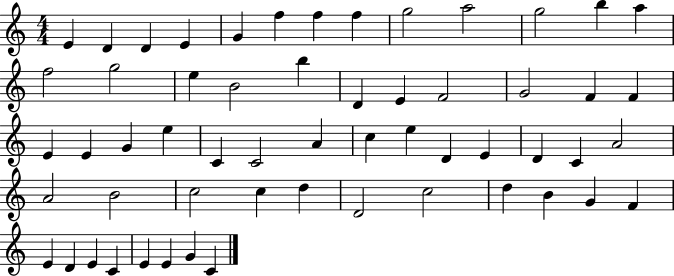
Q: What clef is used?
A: treble